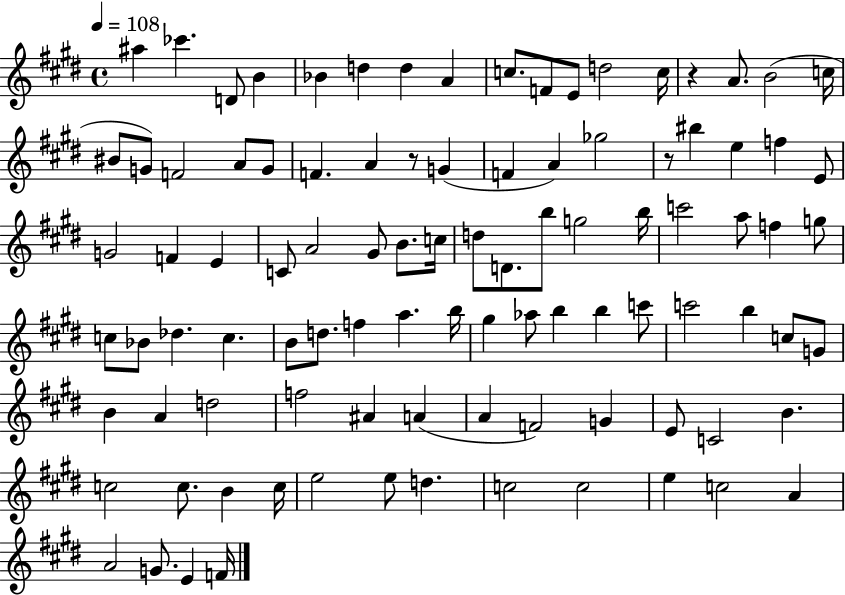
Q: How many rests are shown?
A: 3